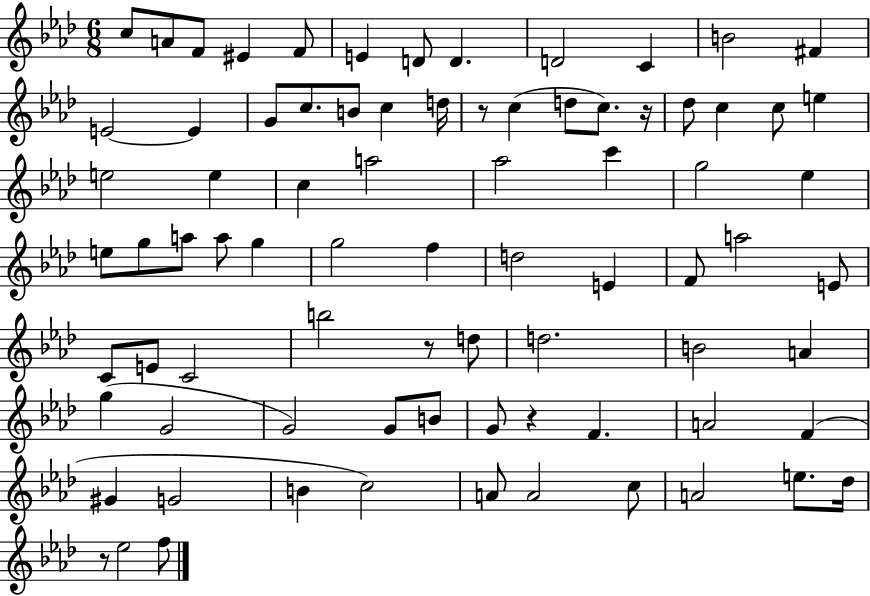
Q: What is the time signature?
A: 6/8